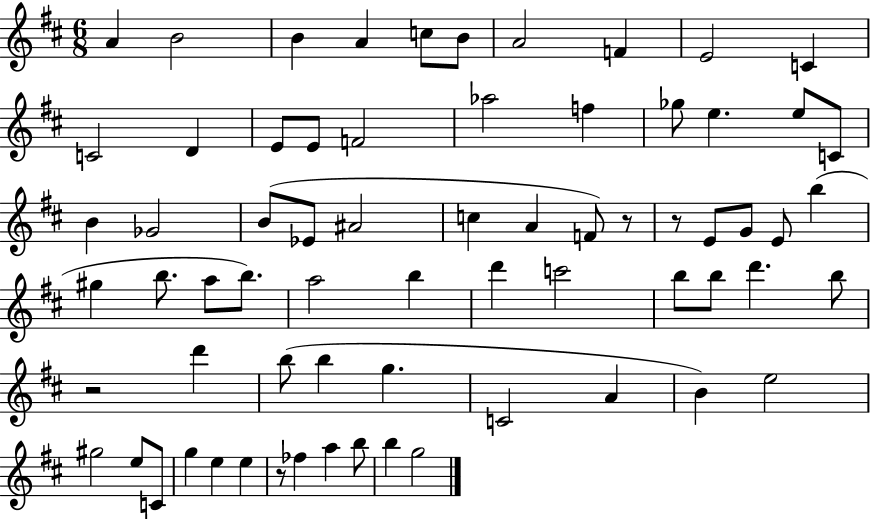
A4/q B4/h B4/q A4/q C5/e B4/e A4/h F4/q E4/h C4/q C4/h D4/q E4/e E4/e F4/h Ab5/h F5/q Gb5/e E5/q. E5/e C4/e B4/q Gb4/h B4/e Eb4/e A#4/h C5/q A4/q F4/e R/e R/e E4/e G4/e E4/e B5/q G#5/q B5/e. A5/e B5/e. A5/h B5/q D6/q C6/h B5/e B5/e D6/q. B5/e R/h D6/q B5/e B5/q G5/q. C4/h A4/q B4/q E5/h G#5/h E5/e C4/e G5/q E5/q E5/q R/e Fb5/q A5/q B5/e B5/q G5/h